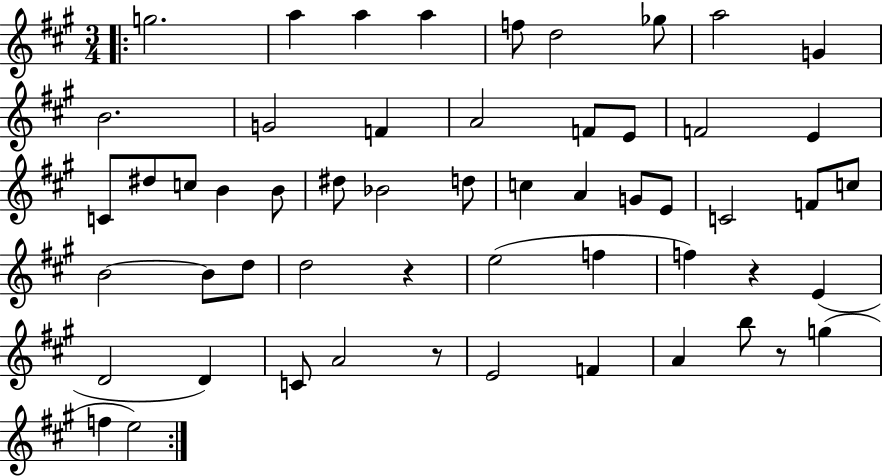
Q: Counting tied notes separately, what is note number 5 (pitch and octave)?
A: F5